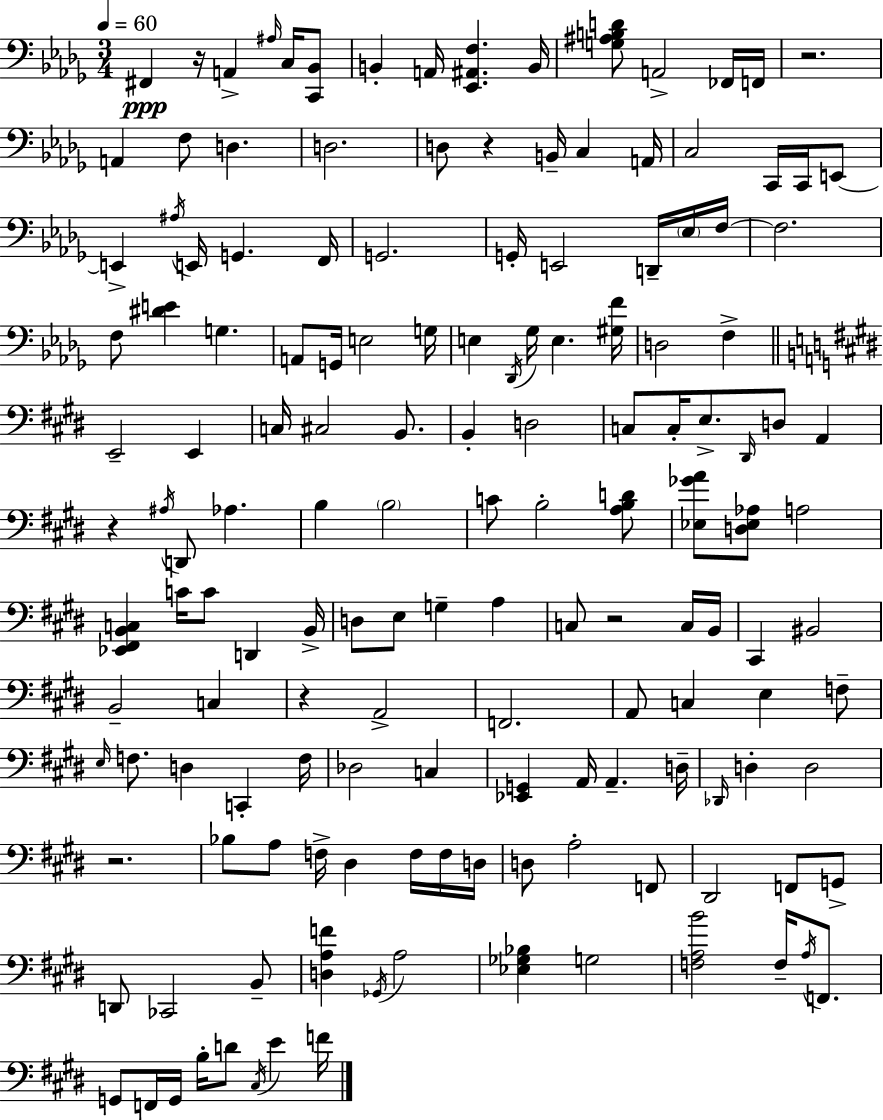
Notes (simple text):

F#2/q R/s A2/q {A#3/s} C3/s [C2,Bb2]/e B2/q A2/s [Eb2,A#2,F3]/q. B2/s [G3,A#3,B3,D4]/e A2/h Fb2/s F2/s R/h. A2/q F3/e D3/q. D3/h. D3/e R/q B2/s C3/q A2/s C3/h C2/s C2/s E2/e E2/q {A#3/s} E2/s G2/q. F2/s G2/h. G2/s E2/h D2/s Eb3/s F3/s F3/h. F3/e [D#4,E4]/q G3/q. A2/e G2/s E3/h G3/s E3/q {Db2/s} Gb3/s E3/q. [G#3,F4]/s D3/h F3/q E2/h E2/q C3/s C#3/h B2/e. B2/q D3/h C3/e C3/s E3/e. {D#2/s} D3/e A2/q R/q {A#3/s} D2/e Ab3/q. B3/q B3/h C4/e B3/h [A3,B3,D4]/e [Eb3,Gb4,A4]/e [D3,Eb3,Ab3]/e A3/h [Eb2,F#2,B2,C3]/q C4/s C4/e D2/q B2/s D3/e E3/e G3/q A3/q C3/e R/h C3/s B2/s C#2/q B#2/h B2/h C3/q R/q A2/h F2/h. A2/e C3/q E3/q F3/e {E3/s} F3/e. D3/q C2/q F3/s Db3/h C3/q [Eb2,G2]/q A2/s A2/q. D3/s {Db2/s} D3/q D3/h R/h. Bb3/e A3/e F3/s D#3/q F3/s F3/s D3/s D3/e A3/h F2/e D#2/h F2/e G2/e D2/e Cb2/h B2/e [D3,A3,F4]/q {Gb2/s} A3/h [Eb3,Gb3,Bb3]/q G3/h [F3,A3,B4]/h F3/s {A3/s} F2/e. G2/e F2/s G2/s B3/s D4/e {C#3/s} E4/q F4/s